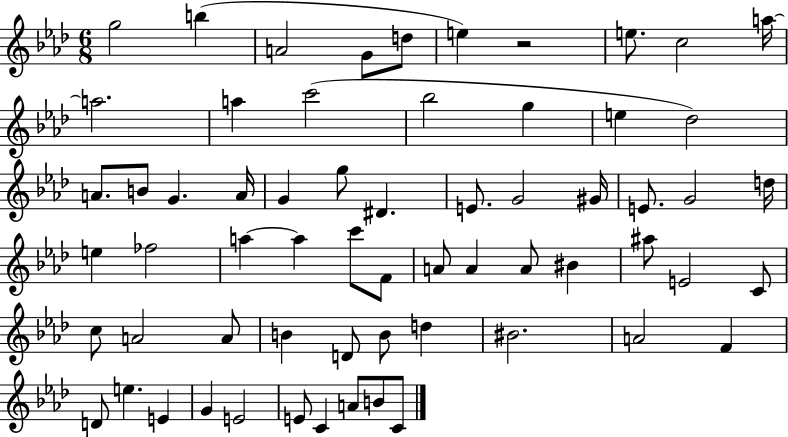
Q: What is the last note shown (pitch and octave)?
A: C4